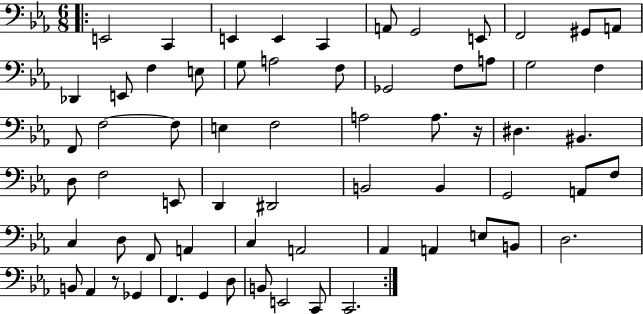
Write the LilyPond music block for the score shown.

{
  \clef bass
  \numericTimeSignature
  \time 6/8
  \key ees \major
  \repeat volta 2 { \bar ".|:" e,2 c,4 | e,4 e,4 c,4 | a,8 g,2 e,8 | f,2 gis,8 a,8 | \break des,4 e,8 f4 e8 | g8 a2 f8 | ges,2 f8 a8 | g2 f4 | \break f,8 f2~ f8 | e4 f2 | a2 a8. r16 | dis4. bis,4. | \break d8 f2 e,8 | d,4 dis,2 | b,2 b,4 | g,2 a,8 f8 | \break c4 d8 f,8 a,4 | c4 a,2 | aes,4 a,4 e8 b,8 | d2. | \break b,8 aes,4 r8 ges,4 | f,4. g,4 d8 | b,8 e,2 c,8 | c,2. | \break }
}